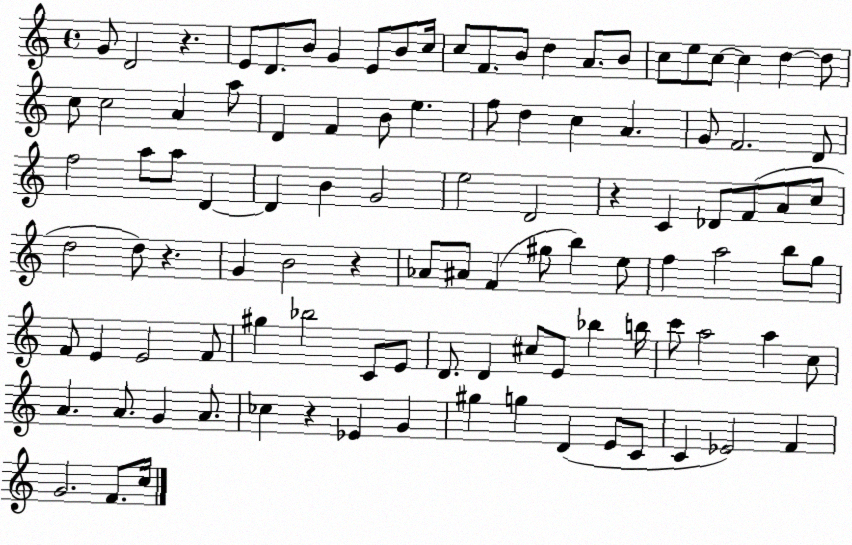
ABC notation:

X:1
T:
M:C
L:1/8
K:C
G D4 z3 | E D3/2 B G2 E B c/2 | c F3/2 B d2 A3/2 B | c e c- c2 d2- d |
c c4 A2 a | D2 F2 B e3 | f d2 c2 A3 | G F6 D |
f4 a a D2- | D2 B2 G4 | e4 D4 | z2 C2 _D (F A c |
d4 d) z3 | G2 B4 z2 | _A ^A (F2 ^g b2) e | f2 a4 b g |
F E2 E4 F | ^g2 _b4 C E | D3/2 D2 ^c E _b2 =b/2 | c' a4 a2 c |
A3 A3/2 G2 A3/2 | _c2 z2 _E2 G2 | ^g2 =g2 (D2 E C | C2 _E4) F2 |
G6 F3/2 c/2 |]